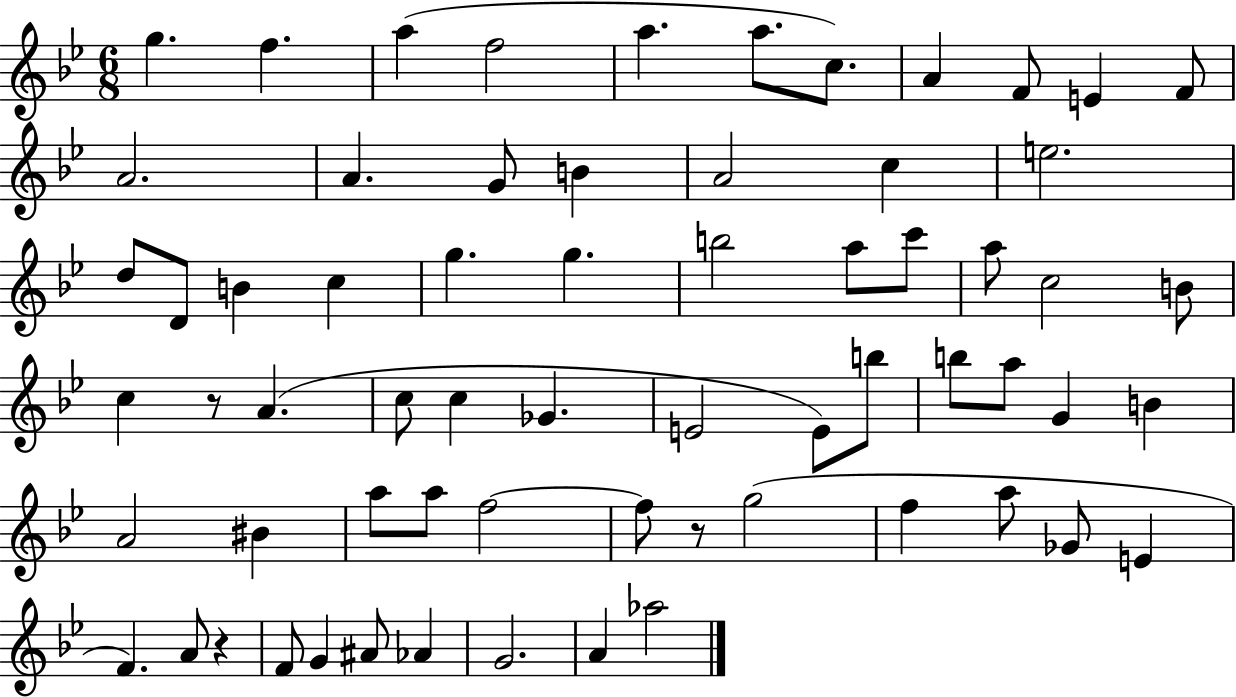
G5/q. F5/q. A5/q F5/h A5/q. A5/e. C5/e. A4/q F4/e E4/q F4/e A4/h. A4/q. G4/e B4/q A4/h C5/q E5/h. D5/e D4/e B4/q C5/q G5/q. G5/q. B5/h A5/e C6/e A5/e C5/h B4/e C5/q R/e A4/q. C5/e C5/q Gb4/q. E4/h E4/e B5/e B5/e A5/e G4/q B4/q A4/h B#4/q A5/e A5/e F5/h F5/e R/e G5/h F5/q A5/e Gb4/e E4/q F4/q. A4/e R/q F4/e G4/q A#4/e Ab4/q G4/h. A4/q Ab5/h